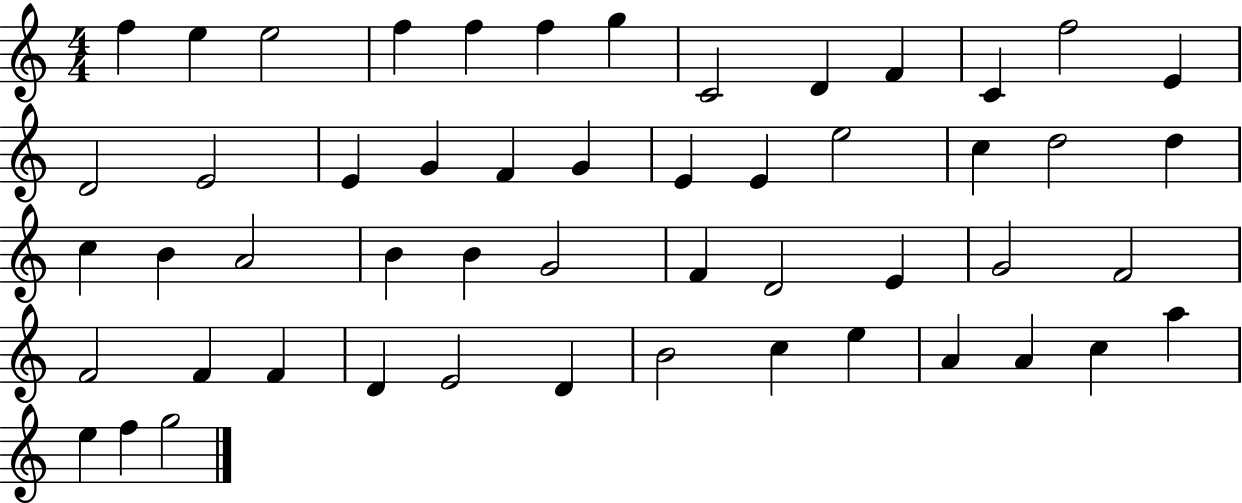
{
  \clef treble
  \numericTimeSignature
  \time 4/4
  \key c \major
  f''4 e''4 e''2 | f''4 f''4 f''4 g''4 | c'2 d'4 f'4 | c'4 f''2 e'4 | \break d'2 e'2 | e'4 g'4 f'4 g'4 | e'4 e'4 e''2 | c''4 d''2 d''4 | \break c''4 b'4 a'2 | b'4 b'4 g'2 | f'4 d'2 e'4 | g'2 f'2 | \break f'2 f'4 f'4 | d'4 e'2 d'4 | b'2 c''4 e''4 | a'4 a'4 c''4 a''4 | \break e''4 f''4 g''2 | \bar "|."
}